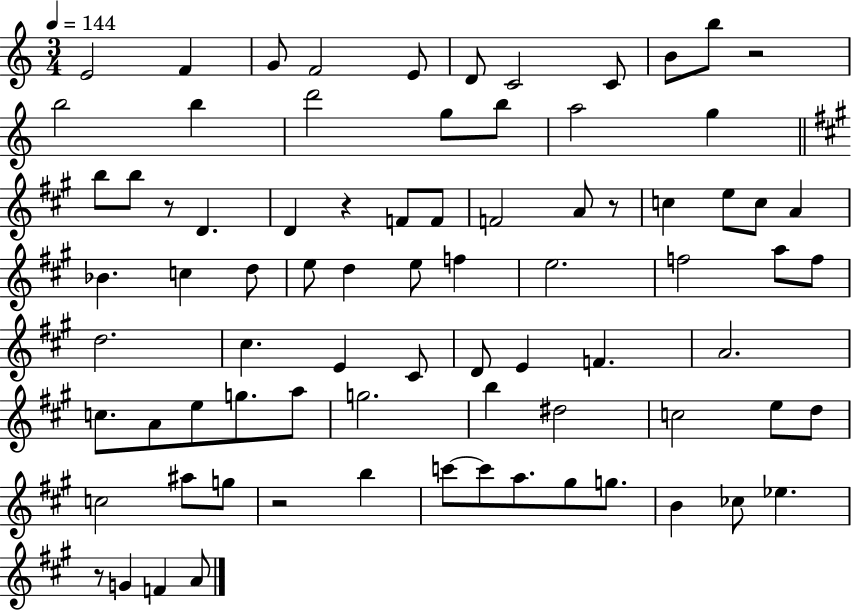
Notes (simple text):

E4/h F4/q G4/e F4/h E4/e D4/e C4/h C4/e B4/e B5/e R/h B5/h B5/q D6/h G5/e B5/e A5/h G5/q B5/e B5/e R/e D4/q. D4/q R/q F4/e F4/e F4/h A4/e R/e C5/q E5/e C5/e A4/q Bb4/q. C5/q D5/e E5/e D5/q E5/e F5/q E5/h. F5/h A5/e F5/e D5/h. C#5/q. E4/q C#4/e D4/e E4/q F4/q. A4/h. C5/e. A4/e E5/e G5/e. A5/e G5/h. B5/q D#5/h C5/h E5/e D5/e C5/h A#5/e G5/e R/h B5/q C6/e C6/e A5/e. G#5/e G5/e. B4/q Cb5/e Eb5/q. R/e G4/q F4/q A4/e